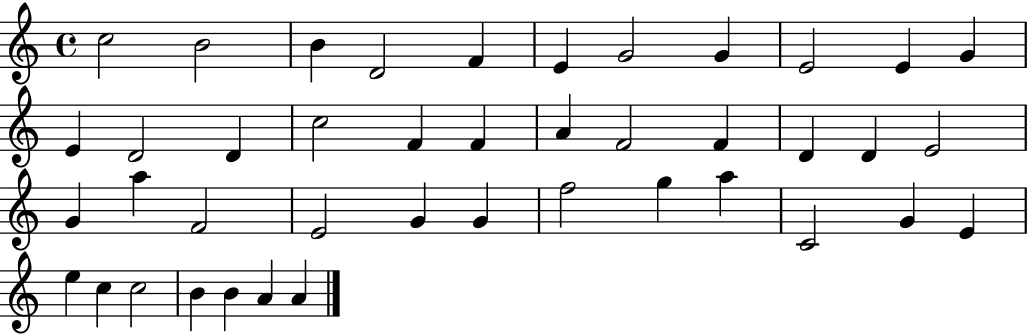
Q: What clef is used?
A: treble